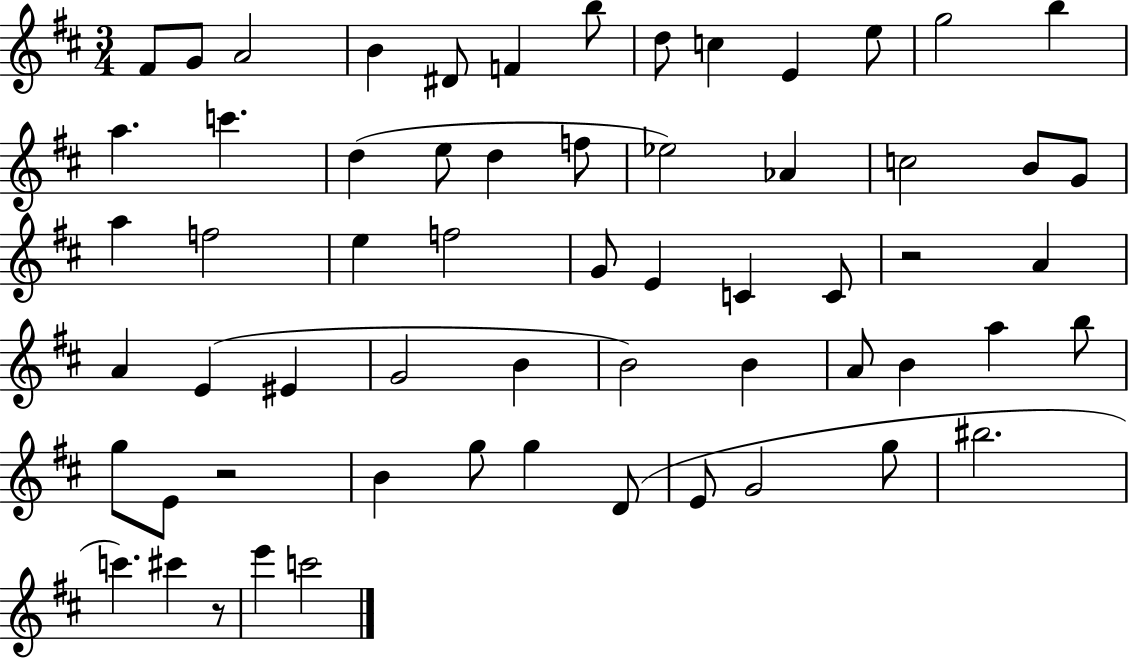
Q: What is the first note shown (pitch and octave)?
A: F#4